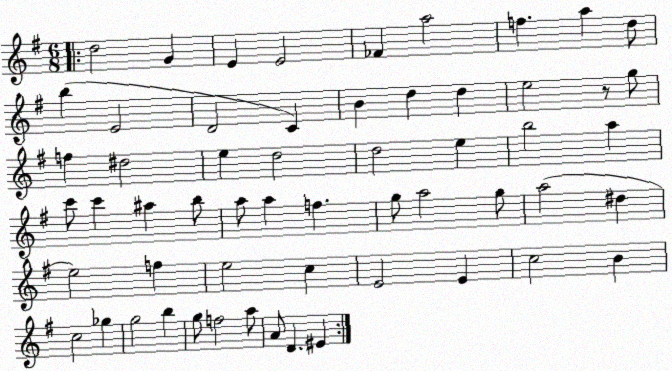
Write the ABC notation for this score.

X:1
T:
M:6/8
L:1/8
K:G
|: d4 G2 | E2 E4 | _F2 a4 | =f3 a2 d |
(b2 E4 | D4 C2) | B2 d2 d2 | e4 z g |
=f2 ^d4 | e2 d4 | d4 e2 | b4 a2 |
c' c'2 ^a2 b | a a2 =f3 | g a4 g | (a4 ^d2 |
e4) =f2 | e4 c2 | E4 E2 | c4 B2 |
c4 _g2 | g4 b2 | g =f4 a | A D3 ^E2 :|